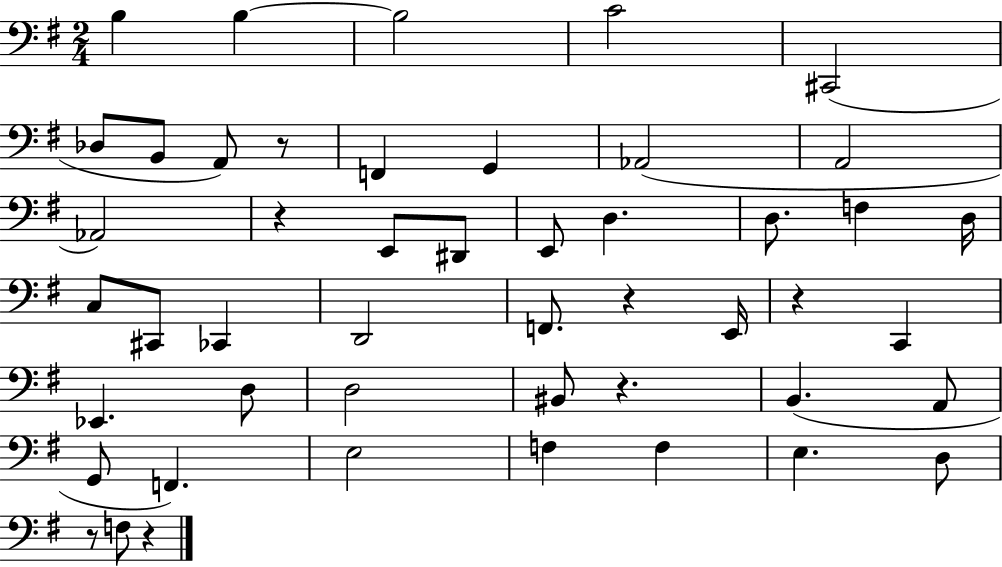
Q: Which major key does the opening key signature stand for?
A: G major